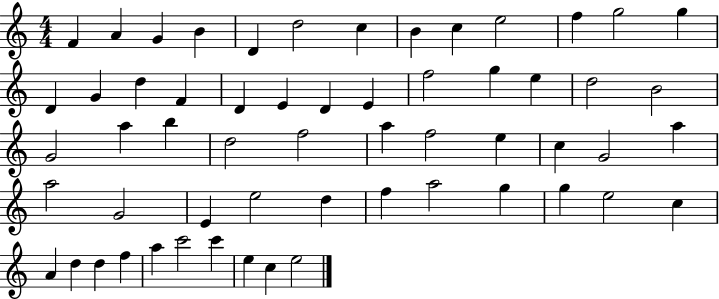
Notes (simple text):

F4/q A4/q G4/q B4/q D4/q D5/h C5/q B4/q C5/q E5/h F5/q G5/h G5/q D4/q G4/q D5/q F4/q D4/q E4/q D4/q E4/q F5/h G5/q E5/q D5/h B4/h G4/h A5/q B5/q D5/h F5/h A5/q F5/h E5/q C5/q G4/h A5/q A5/h G4/h E4/q E5/h D5/q F5/q A5/h G5/q G5/q E5/h C5/q A4/q D5/q D5/q F5/q A5/q C6/h C6/q E5/q C5/q E5/h